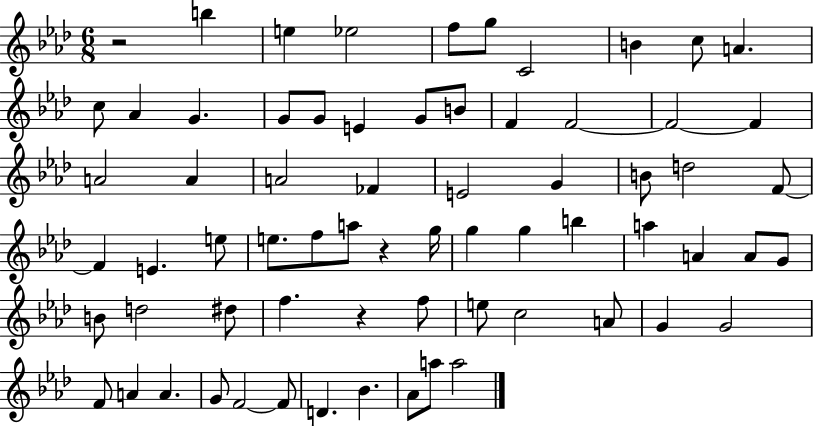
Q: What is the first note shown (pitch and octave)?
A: B5